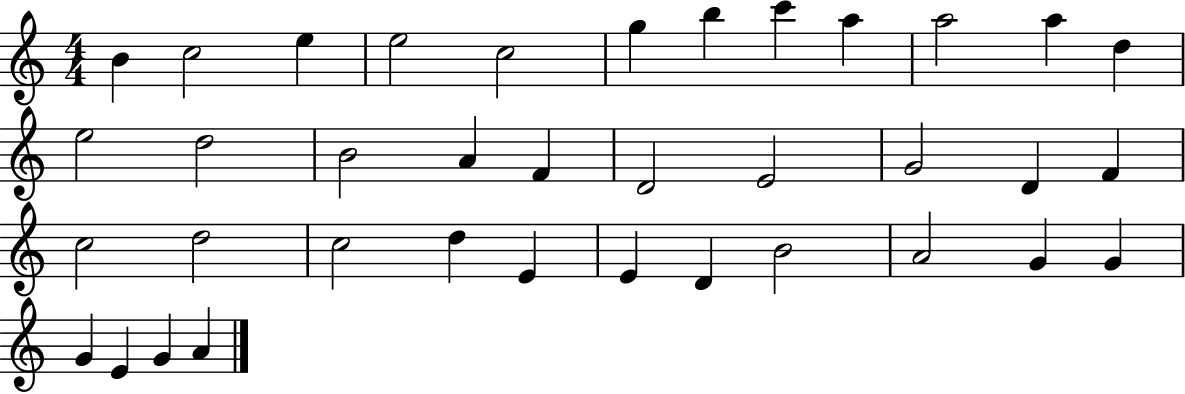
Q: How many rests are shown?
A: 0